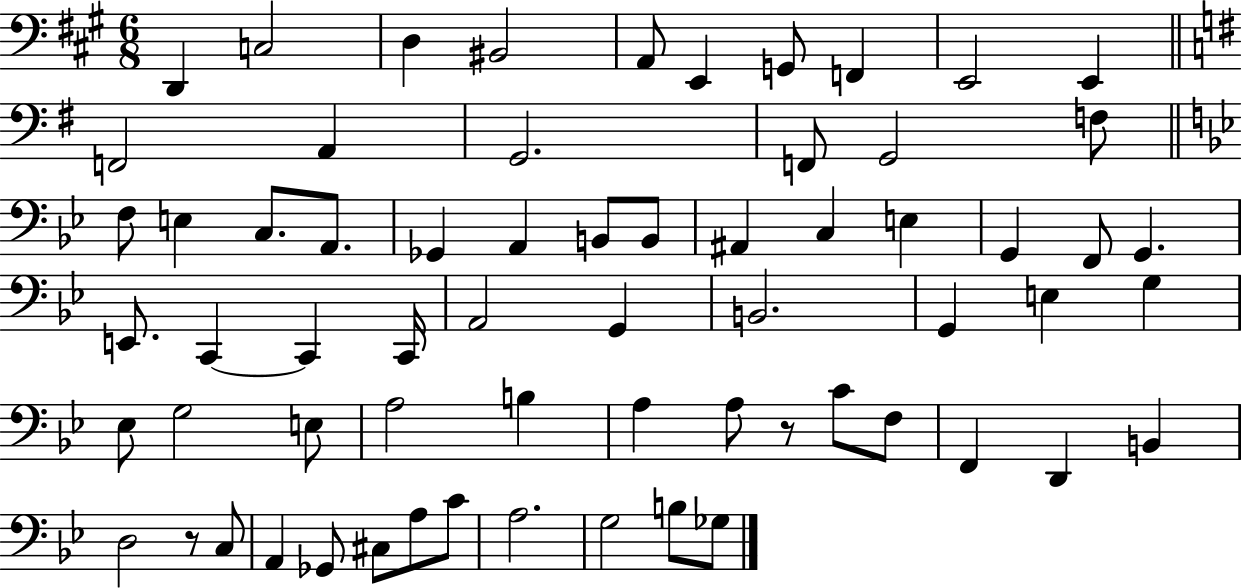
{
  \clef bass
  \numericTimeSignature
  \time 6/8
  \key a \major
  d,4 c2 | d4 bis,2 | a,8 e,4 g,8 f,4 | e,2 e,4 | \break \bar "||" \break \key g \major f,2 a,4 | g,2. | f,8 g,2 f8 | \bar "||" \break \key g \minor f8 e4 c8. a,8. | ges,4 a,4 b,8 b,8 | ais,4 c4 e4 | g,4 f,8 g,4. | \break e,8. c,4~ c,4 c,16 | a,2 g,4 | b,2. | g,4 e4 g4 | \break ees8 g2 e8 | a2 b4 | a4 a8 r8 c'8 f8 | f,4 d,4 b,4 | \break d2 r8 c8 | a,4 ges,8 cis8 a8 c'8 | a2. | g2 b8 ges8 | \break \bar "|."
}